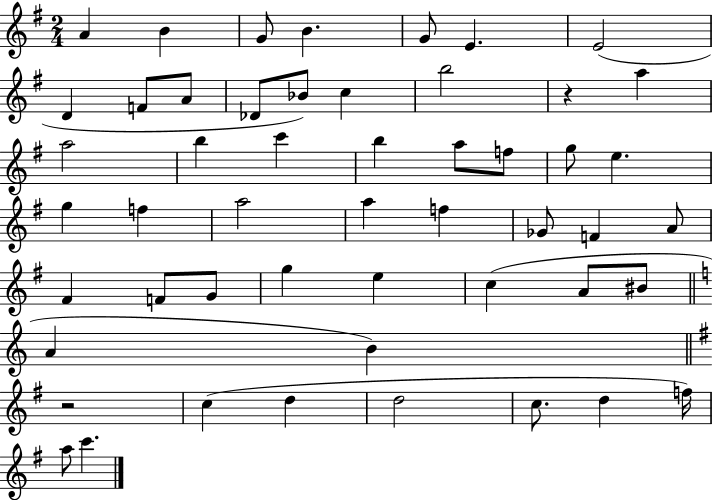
A4/q B4/q G4/e B4/q. G4/e E4/q. E4/h D4/q F4/e A4/e Db4/e Bb4/e C5/q B5/h R/q A5/q A5/h B5/q C6/q B5/q A5/e F5/e G5/e E5/q. G5/q F5/q A5/h A5/q F5/q Gb4/e F4/q A4/e F#4/q F4/e G4/e G5/q E5/q C5/q A4/e B#4/e A4/q B4/q R/h C5/q D5/q D5/h C5/e. D5/q F5/s A5/e C6/q.